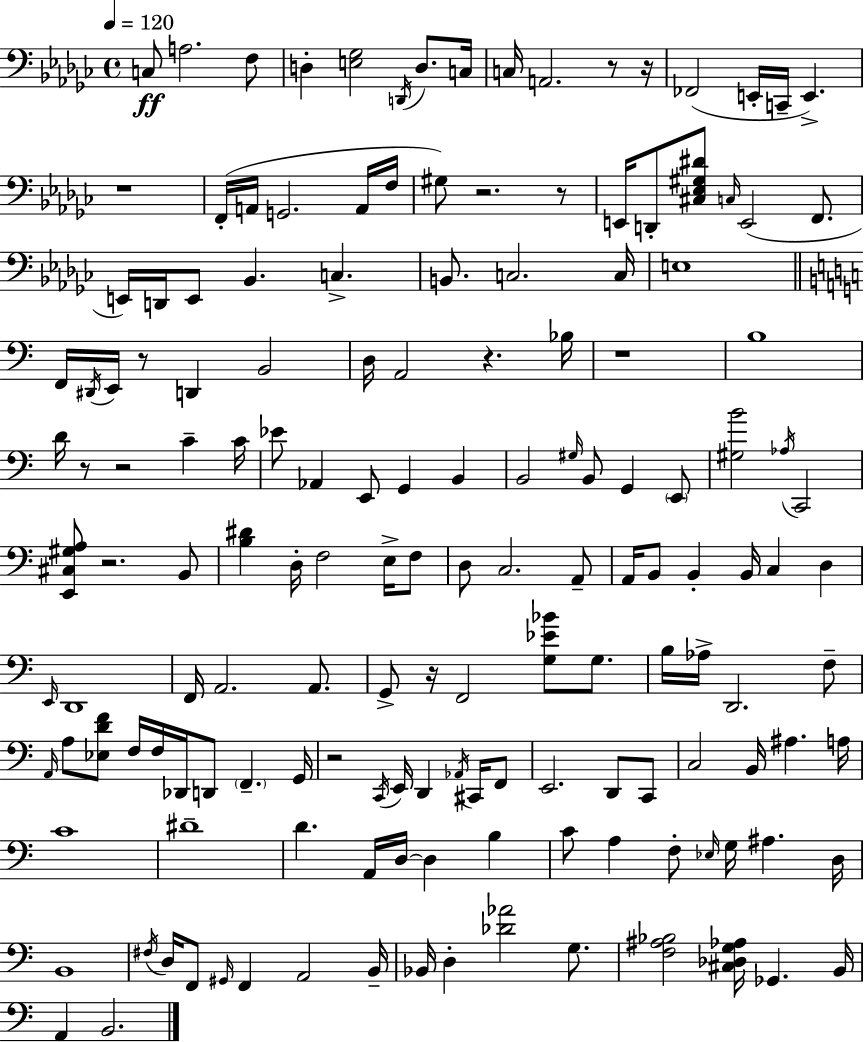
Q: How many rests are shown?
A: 13